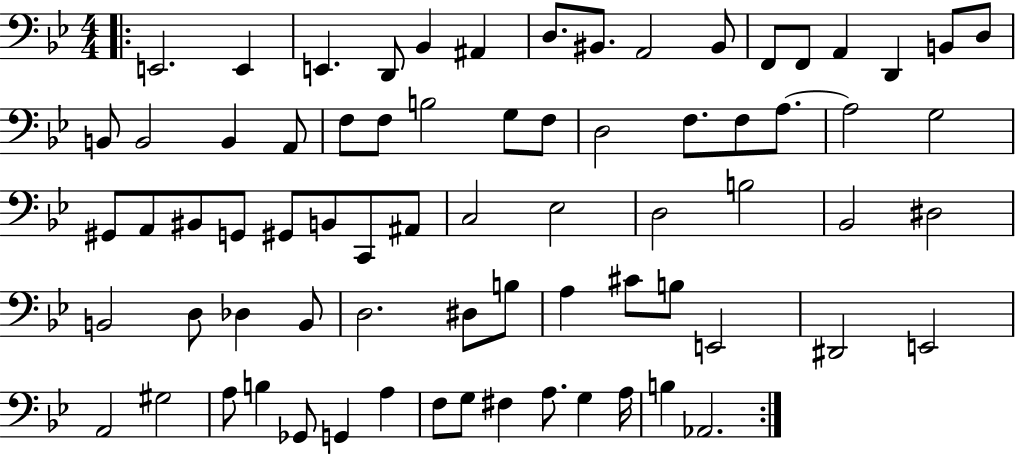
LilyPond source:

{
  \clef bass
  \numericTimeSignature
  \time 4/4
  \key bes \major
  \repeat volta 2 { \bar ".|:" e,2. e,4 | e,4. d,8 bes,4 ais,4 | d8. bis,8. a,2 bis,8 | f,8 f,8 a,4 d,4 b,8 d8 | \break b,8 b,2 b,4 a,8 | f8 f8 b2 g8 f8 | d2 f8. f8 a8.~ | a2 g2 | \break gis,8 a,8 bis,8 g,8 gis,8 b,8 c,8 ais,8 | c2 ees2 | d2 b2 | bes,2 dis2 | \break b,2 d8 des4 b,8 | d2. dis8 b8 | a4 cis'8 b8 e,2 | dis,2 e,2 | \break a,2 gis2 | a8 b4 ges,8 g,4 a4 | f8 g8 fis4 a8. g4 a16 | b4 aes,2. | \break }
}